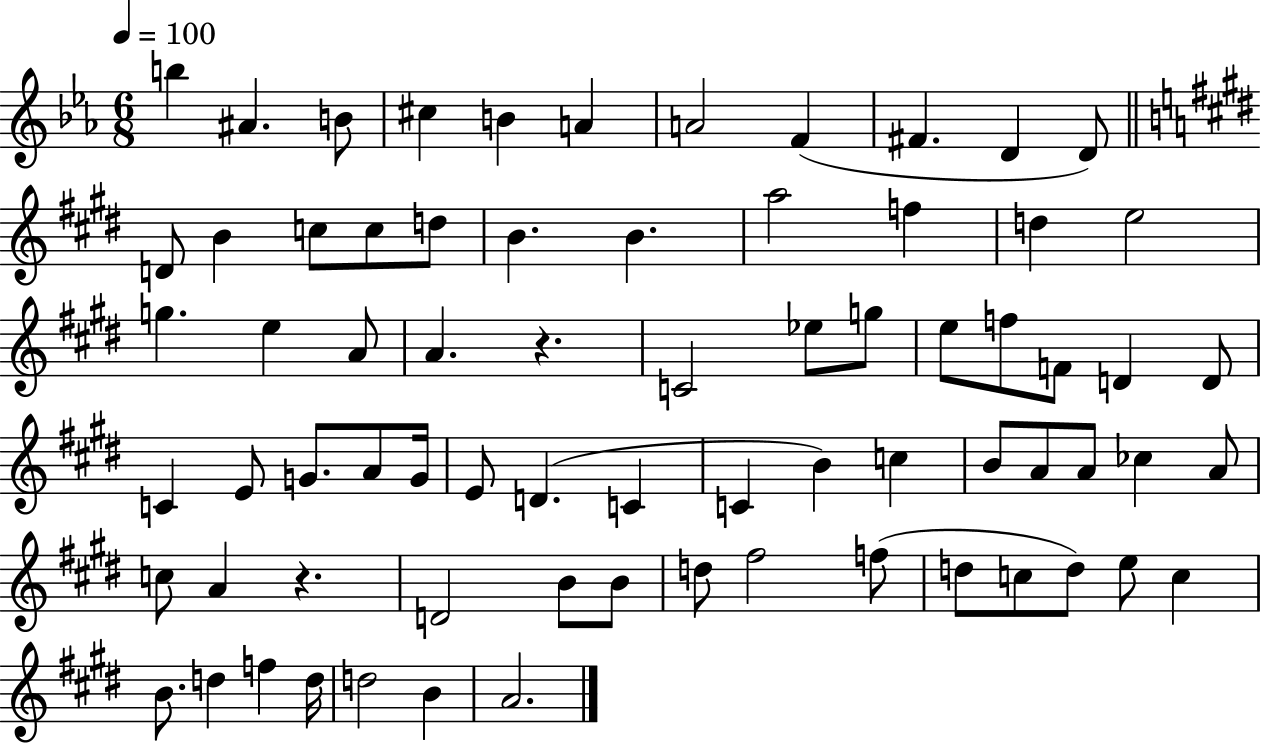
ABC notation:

X:1
T:
M:6/8
L:1/8
Q:1/4=100
K:Eb
=b2 ^A3 =B | ^c2 =B2 =A2 | =A4 (F2 | ^F3 D2 D) ||
K:E
=D B2 =c =c =d | B3 B3 | a4 =f2 | =d2 e4 |
=g3 e2 A | A3 z3 | =C4 _e =g | e =f =F =D2 =D |
=C2 E =G3/2 A =G/2 | E (=D3 =C2 | =C2 B2) =c2 | B A A _c2 A |
=c A2 z3 | =D4 B B | =d f4 (=f | =d =c =d) e =c2 |
B3/2 =d2 =f2 =d/2 | =d4 B2 | A6 |]